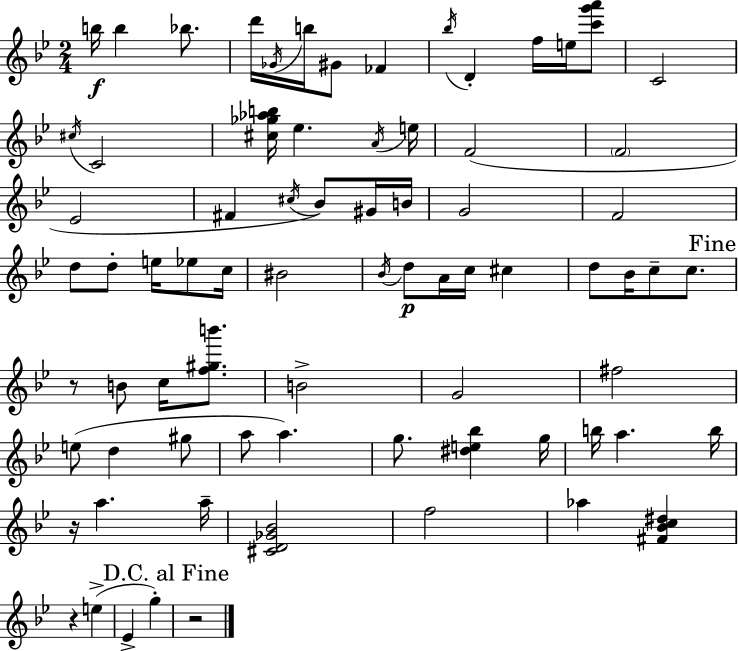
B5/s B5/q Bb5/e. D6/s {Gb4/s} B5/s G#4/e Fb4/q {Bb5/s} D4/q F5/s E5/s [C6,G6,A6]/e C4/h {C#5/s} C4/h [C#5,Gb5,Ab5,B5]/s Eb5/q. {A4/s} E5/s F4/h F4/h Eb4/h F#4/q {C#5/s} Bb4/e G#4/s B4/s G4/h F4/h D5/e D5/e E5/s Eb5/e C5/s B#4/h {Bb4/s} D5/e A4/s C5/s C#5/q D5/e Bb4/s C5/e C5/e. R/e B4/e C5/s [F5,G#5,B6]/e. B4/h G4/h F#5/h E5/e D5/q G#5/e A5/e A5/q. G5/e. [D#5,E5,Bb5]/q G5/s B5/s A5/q. B5/s R/s A5/q. A5/s [C#4,D4,Gb4,Bb4]/h F5/h Ab5/q [F#4,Bb4,C5,D#5]/q R/q E5/q Eb4/q G5/q R/h